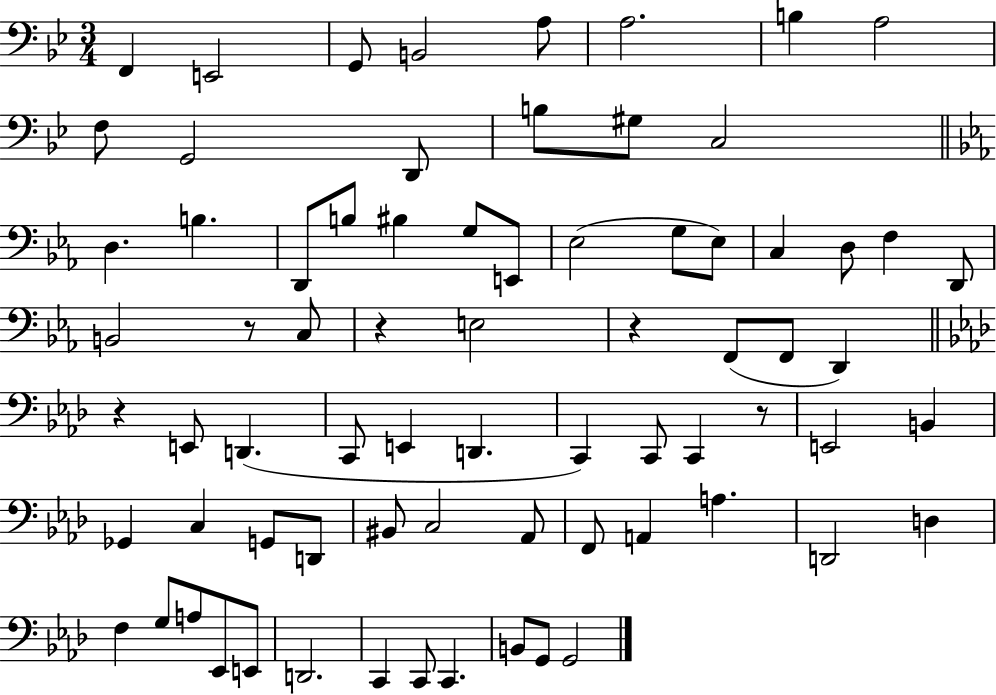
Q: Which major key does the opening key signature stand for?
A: Bb major